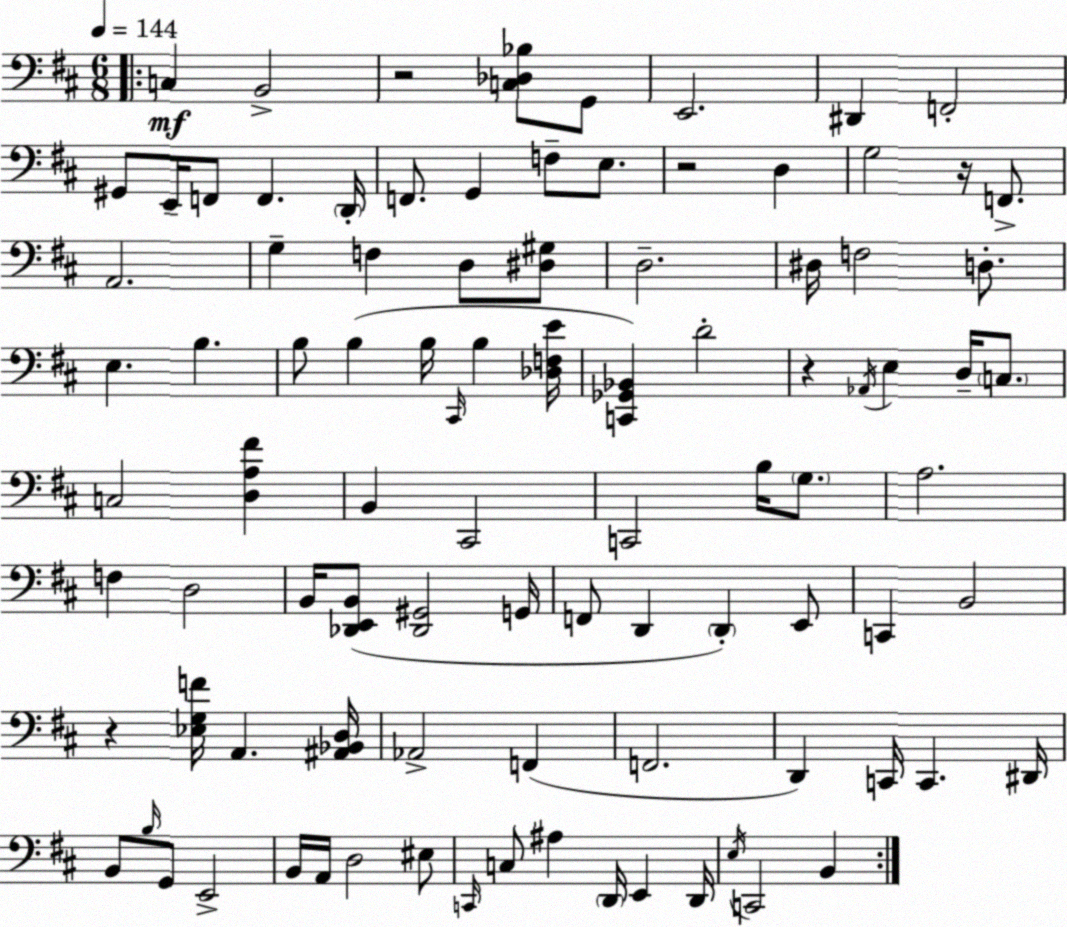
X:1
T:
M:6/8
L:1/8
Q:1/4=144
K:D clef=bass
|: !mf!=C,2 !accent!B,,4 | z4 [=C,_D,_B,] G,, | E,,6 | ^D,,2 .=F,,4 |
^G,, !tenuto!E,,/2 =F,, =F,,3 .D,,/2 | =F,,3/2 G,,2 !tenuto!=F, E,3/2 | z4 D,2 | G,4 z/2 !accent!=F,,3/2 |
A,,6 | !tenuto!G,2 =F,2 D, [^D,^G,] | !tenuto!D,6 | ^D,/2 =F,4 .=D,3/2 |
E,3 B,3 | B, (B,2 B,/2 {C,,/2} B,2 [_D,=F,E]/2 | [=C,,_G,,_B,,]2) .D4 | z2 {/_A,,/2} E,2 !tenuto!D,/2 =C,3/2 |
=C,4 [D,A,F]2 | B,,2 C,,4 | =C,,4 B,/2 G,3/2 | A,6 |
=F,2 D,4 | B,,/2 ([_D,,E,,B,,] [_D,,^G,,]4 =G,,/2 | =F,, D,,2 .D,,2) E,, | =C,,2 B,,4 |
z2 [_E,G,=F]/2 A,,3 [^A,,_B,,D,]/2 | !accent!_A,,4 (=F,,2 | =F,,6 | D,,2) =C,,/2 =C,,3 ^D,,/2 |
B,, {B,/2} G,, !accent!E,,4 | B,,/2 A,,/2 D,4 ^E, | {=C,,/2} =C, ^A,2 D,,/2 E,,2 D,,/2 | {/E,/2} =C,,4 B,,2 :|